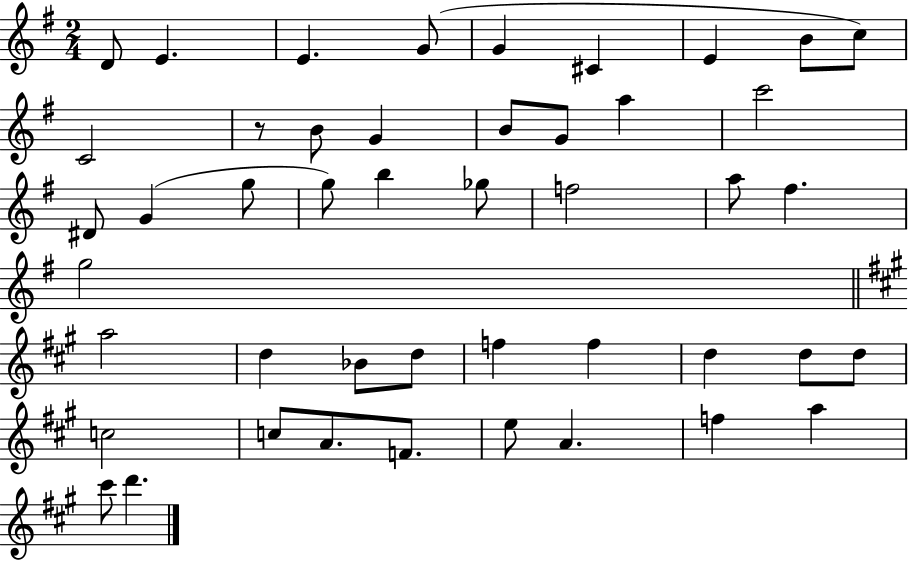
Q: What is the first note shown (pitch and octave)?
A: D4